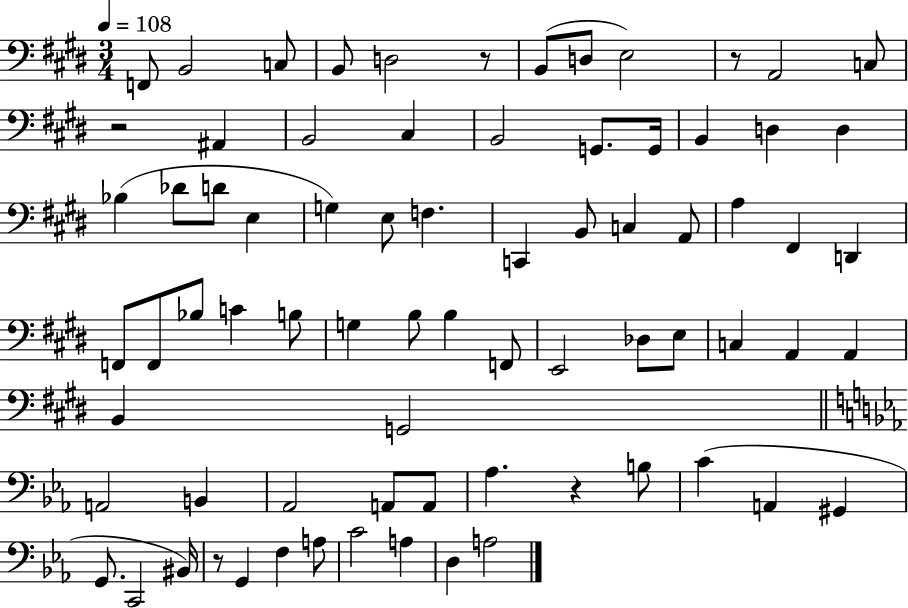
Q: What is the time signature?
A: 3/4